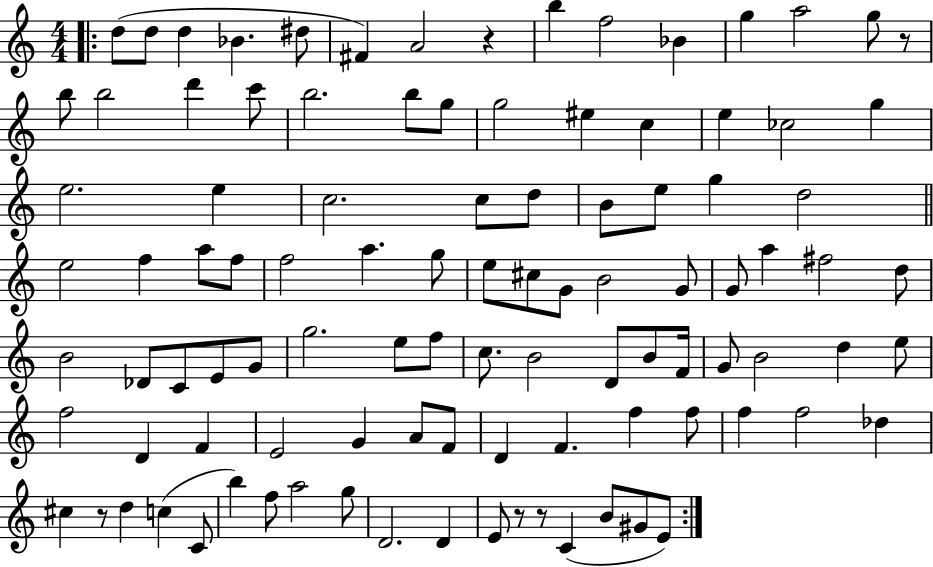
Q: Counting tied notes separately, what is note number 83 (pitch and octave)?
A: C#5